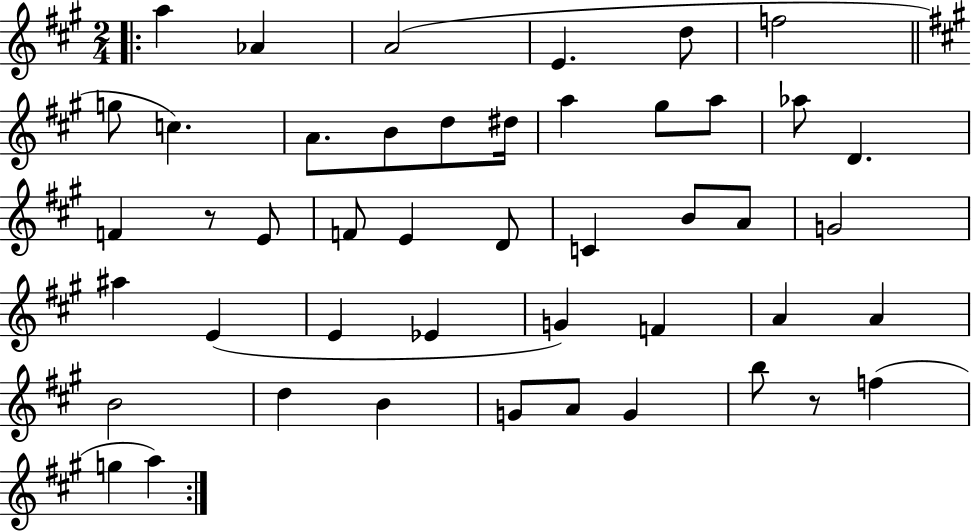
A5/q Ab4/q A4/h E4/q. D5/e F5/h G5/e C5/q. A4/e. B4/e D5/e D#5/s A5/q G#5/e A5/e Ab5/e D4/q. F4/q R/e E4/e F4/e E4/q D4/e C4/q B4/e A4/e G4/h A#5/q E4/q E4/q Eb4/q G4/q F4/q A4/q A4/q B4/h D5/q B4/q G4/e A4/e G4/q B5/e R/e F5/q G5/q A5/q